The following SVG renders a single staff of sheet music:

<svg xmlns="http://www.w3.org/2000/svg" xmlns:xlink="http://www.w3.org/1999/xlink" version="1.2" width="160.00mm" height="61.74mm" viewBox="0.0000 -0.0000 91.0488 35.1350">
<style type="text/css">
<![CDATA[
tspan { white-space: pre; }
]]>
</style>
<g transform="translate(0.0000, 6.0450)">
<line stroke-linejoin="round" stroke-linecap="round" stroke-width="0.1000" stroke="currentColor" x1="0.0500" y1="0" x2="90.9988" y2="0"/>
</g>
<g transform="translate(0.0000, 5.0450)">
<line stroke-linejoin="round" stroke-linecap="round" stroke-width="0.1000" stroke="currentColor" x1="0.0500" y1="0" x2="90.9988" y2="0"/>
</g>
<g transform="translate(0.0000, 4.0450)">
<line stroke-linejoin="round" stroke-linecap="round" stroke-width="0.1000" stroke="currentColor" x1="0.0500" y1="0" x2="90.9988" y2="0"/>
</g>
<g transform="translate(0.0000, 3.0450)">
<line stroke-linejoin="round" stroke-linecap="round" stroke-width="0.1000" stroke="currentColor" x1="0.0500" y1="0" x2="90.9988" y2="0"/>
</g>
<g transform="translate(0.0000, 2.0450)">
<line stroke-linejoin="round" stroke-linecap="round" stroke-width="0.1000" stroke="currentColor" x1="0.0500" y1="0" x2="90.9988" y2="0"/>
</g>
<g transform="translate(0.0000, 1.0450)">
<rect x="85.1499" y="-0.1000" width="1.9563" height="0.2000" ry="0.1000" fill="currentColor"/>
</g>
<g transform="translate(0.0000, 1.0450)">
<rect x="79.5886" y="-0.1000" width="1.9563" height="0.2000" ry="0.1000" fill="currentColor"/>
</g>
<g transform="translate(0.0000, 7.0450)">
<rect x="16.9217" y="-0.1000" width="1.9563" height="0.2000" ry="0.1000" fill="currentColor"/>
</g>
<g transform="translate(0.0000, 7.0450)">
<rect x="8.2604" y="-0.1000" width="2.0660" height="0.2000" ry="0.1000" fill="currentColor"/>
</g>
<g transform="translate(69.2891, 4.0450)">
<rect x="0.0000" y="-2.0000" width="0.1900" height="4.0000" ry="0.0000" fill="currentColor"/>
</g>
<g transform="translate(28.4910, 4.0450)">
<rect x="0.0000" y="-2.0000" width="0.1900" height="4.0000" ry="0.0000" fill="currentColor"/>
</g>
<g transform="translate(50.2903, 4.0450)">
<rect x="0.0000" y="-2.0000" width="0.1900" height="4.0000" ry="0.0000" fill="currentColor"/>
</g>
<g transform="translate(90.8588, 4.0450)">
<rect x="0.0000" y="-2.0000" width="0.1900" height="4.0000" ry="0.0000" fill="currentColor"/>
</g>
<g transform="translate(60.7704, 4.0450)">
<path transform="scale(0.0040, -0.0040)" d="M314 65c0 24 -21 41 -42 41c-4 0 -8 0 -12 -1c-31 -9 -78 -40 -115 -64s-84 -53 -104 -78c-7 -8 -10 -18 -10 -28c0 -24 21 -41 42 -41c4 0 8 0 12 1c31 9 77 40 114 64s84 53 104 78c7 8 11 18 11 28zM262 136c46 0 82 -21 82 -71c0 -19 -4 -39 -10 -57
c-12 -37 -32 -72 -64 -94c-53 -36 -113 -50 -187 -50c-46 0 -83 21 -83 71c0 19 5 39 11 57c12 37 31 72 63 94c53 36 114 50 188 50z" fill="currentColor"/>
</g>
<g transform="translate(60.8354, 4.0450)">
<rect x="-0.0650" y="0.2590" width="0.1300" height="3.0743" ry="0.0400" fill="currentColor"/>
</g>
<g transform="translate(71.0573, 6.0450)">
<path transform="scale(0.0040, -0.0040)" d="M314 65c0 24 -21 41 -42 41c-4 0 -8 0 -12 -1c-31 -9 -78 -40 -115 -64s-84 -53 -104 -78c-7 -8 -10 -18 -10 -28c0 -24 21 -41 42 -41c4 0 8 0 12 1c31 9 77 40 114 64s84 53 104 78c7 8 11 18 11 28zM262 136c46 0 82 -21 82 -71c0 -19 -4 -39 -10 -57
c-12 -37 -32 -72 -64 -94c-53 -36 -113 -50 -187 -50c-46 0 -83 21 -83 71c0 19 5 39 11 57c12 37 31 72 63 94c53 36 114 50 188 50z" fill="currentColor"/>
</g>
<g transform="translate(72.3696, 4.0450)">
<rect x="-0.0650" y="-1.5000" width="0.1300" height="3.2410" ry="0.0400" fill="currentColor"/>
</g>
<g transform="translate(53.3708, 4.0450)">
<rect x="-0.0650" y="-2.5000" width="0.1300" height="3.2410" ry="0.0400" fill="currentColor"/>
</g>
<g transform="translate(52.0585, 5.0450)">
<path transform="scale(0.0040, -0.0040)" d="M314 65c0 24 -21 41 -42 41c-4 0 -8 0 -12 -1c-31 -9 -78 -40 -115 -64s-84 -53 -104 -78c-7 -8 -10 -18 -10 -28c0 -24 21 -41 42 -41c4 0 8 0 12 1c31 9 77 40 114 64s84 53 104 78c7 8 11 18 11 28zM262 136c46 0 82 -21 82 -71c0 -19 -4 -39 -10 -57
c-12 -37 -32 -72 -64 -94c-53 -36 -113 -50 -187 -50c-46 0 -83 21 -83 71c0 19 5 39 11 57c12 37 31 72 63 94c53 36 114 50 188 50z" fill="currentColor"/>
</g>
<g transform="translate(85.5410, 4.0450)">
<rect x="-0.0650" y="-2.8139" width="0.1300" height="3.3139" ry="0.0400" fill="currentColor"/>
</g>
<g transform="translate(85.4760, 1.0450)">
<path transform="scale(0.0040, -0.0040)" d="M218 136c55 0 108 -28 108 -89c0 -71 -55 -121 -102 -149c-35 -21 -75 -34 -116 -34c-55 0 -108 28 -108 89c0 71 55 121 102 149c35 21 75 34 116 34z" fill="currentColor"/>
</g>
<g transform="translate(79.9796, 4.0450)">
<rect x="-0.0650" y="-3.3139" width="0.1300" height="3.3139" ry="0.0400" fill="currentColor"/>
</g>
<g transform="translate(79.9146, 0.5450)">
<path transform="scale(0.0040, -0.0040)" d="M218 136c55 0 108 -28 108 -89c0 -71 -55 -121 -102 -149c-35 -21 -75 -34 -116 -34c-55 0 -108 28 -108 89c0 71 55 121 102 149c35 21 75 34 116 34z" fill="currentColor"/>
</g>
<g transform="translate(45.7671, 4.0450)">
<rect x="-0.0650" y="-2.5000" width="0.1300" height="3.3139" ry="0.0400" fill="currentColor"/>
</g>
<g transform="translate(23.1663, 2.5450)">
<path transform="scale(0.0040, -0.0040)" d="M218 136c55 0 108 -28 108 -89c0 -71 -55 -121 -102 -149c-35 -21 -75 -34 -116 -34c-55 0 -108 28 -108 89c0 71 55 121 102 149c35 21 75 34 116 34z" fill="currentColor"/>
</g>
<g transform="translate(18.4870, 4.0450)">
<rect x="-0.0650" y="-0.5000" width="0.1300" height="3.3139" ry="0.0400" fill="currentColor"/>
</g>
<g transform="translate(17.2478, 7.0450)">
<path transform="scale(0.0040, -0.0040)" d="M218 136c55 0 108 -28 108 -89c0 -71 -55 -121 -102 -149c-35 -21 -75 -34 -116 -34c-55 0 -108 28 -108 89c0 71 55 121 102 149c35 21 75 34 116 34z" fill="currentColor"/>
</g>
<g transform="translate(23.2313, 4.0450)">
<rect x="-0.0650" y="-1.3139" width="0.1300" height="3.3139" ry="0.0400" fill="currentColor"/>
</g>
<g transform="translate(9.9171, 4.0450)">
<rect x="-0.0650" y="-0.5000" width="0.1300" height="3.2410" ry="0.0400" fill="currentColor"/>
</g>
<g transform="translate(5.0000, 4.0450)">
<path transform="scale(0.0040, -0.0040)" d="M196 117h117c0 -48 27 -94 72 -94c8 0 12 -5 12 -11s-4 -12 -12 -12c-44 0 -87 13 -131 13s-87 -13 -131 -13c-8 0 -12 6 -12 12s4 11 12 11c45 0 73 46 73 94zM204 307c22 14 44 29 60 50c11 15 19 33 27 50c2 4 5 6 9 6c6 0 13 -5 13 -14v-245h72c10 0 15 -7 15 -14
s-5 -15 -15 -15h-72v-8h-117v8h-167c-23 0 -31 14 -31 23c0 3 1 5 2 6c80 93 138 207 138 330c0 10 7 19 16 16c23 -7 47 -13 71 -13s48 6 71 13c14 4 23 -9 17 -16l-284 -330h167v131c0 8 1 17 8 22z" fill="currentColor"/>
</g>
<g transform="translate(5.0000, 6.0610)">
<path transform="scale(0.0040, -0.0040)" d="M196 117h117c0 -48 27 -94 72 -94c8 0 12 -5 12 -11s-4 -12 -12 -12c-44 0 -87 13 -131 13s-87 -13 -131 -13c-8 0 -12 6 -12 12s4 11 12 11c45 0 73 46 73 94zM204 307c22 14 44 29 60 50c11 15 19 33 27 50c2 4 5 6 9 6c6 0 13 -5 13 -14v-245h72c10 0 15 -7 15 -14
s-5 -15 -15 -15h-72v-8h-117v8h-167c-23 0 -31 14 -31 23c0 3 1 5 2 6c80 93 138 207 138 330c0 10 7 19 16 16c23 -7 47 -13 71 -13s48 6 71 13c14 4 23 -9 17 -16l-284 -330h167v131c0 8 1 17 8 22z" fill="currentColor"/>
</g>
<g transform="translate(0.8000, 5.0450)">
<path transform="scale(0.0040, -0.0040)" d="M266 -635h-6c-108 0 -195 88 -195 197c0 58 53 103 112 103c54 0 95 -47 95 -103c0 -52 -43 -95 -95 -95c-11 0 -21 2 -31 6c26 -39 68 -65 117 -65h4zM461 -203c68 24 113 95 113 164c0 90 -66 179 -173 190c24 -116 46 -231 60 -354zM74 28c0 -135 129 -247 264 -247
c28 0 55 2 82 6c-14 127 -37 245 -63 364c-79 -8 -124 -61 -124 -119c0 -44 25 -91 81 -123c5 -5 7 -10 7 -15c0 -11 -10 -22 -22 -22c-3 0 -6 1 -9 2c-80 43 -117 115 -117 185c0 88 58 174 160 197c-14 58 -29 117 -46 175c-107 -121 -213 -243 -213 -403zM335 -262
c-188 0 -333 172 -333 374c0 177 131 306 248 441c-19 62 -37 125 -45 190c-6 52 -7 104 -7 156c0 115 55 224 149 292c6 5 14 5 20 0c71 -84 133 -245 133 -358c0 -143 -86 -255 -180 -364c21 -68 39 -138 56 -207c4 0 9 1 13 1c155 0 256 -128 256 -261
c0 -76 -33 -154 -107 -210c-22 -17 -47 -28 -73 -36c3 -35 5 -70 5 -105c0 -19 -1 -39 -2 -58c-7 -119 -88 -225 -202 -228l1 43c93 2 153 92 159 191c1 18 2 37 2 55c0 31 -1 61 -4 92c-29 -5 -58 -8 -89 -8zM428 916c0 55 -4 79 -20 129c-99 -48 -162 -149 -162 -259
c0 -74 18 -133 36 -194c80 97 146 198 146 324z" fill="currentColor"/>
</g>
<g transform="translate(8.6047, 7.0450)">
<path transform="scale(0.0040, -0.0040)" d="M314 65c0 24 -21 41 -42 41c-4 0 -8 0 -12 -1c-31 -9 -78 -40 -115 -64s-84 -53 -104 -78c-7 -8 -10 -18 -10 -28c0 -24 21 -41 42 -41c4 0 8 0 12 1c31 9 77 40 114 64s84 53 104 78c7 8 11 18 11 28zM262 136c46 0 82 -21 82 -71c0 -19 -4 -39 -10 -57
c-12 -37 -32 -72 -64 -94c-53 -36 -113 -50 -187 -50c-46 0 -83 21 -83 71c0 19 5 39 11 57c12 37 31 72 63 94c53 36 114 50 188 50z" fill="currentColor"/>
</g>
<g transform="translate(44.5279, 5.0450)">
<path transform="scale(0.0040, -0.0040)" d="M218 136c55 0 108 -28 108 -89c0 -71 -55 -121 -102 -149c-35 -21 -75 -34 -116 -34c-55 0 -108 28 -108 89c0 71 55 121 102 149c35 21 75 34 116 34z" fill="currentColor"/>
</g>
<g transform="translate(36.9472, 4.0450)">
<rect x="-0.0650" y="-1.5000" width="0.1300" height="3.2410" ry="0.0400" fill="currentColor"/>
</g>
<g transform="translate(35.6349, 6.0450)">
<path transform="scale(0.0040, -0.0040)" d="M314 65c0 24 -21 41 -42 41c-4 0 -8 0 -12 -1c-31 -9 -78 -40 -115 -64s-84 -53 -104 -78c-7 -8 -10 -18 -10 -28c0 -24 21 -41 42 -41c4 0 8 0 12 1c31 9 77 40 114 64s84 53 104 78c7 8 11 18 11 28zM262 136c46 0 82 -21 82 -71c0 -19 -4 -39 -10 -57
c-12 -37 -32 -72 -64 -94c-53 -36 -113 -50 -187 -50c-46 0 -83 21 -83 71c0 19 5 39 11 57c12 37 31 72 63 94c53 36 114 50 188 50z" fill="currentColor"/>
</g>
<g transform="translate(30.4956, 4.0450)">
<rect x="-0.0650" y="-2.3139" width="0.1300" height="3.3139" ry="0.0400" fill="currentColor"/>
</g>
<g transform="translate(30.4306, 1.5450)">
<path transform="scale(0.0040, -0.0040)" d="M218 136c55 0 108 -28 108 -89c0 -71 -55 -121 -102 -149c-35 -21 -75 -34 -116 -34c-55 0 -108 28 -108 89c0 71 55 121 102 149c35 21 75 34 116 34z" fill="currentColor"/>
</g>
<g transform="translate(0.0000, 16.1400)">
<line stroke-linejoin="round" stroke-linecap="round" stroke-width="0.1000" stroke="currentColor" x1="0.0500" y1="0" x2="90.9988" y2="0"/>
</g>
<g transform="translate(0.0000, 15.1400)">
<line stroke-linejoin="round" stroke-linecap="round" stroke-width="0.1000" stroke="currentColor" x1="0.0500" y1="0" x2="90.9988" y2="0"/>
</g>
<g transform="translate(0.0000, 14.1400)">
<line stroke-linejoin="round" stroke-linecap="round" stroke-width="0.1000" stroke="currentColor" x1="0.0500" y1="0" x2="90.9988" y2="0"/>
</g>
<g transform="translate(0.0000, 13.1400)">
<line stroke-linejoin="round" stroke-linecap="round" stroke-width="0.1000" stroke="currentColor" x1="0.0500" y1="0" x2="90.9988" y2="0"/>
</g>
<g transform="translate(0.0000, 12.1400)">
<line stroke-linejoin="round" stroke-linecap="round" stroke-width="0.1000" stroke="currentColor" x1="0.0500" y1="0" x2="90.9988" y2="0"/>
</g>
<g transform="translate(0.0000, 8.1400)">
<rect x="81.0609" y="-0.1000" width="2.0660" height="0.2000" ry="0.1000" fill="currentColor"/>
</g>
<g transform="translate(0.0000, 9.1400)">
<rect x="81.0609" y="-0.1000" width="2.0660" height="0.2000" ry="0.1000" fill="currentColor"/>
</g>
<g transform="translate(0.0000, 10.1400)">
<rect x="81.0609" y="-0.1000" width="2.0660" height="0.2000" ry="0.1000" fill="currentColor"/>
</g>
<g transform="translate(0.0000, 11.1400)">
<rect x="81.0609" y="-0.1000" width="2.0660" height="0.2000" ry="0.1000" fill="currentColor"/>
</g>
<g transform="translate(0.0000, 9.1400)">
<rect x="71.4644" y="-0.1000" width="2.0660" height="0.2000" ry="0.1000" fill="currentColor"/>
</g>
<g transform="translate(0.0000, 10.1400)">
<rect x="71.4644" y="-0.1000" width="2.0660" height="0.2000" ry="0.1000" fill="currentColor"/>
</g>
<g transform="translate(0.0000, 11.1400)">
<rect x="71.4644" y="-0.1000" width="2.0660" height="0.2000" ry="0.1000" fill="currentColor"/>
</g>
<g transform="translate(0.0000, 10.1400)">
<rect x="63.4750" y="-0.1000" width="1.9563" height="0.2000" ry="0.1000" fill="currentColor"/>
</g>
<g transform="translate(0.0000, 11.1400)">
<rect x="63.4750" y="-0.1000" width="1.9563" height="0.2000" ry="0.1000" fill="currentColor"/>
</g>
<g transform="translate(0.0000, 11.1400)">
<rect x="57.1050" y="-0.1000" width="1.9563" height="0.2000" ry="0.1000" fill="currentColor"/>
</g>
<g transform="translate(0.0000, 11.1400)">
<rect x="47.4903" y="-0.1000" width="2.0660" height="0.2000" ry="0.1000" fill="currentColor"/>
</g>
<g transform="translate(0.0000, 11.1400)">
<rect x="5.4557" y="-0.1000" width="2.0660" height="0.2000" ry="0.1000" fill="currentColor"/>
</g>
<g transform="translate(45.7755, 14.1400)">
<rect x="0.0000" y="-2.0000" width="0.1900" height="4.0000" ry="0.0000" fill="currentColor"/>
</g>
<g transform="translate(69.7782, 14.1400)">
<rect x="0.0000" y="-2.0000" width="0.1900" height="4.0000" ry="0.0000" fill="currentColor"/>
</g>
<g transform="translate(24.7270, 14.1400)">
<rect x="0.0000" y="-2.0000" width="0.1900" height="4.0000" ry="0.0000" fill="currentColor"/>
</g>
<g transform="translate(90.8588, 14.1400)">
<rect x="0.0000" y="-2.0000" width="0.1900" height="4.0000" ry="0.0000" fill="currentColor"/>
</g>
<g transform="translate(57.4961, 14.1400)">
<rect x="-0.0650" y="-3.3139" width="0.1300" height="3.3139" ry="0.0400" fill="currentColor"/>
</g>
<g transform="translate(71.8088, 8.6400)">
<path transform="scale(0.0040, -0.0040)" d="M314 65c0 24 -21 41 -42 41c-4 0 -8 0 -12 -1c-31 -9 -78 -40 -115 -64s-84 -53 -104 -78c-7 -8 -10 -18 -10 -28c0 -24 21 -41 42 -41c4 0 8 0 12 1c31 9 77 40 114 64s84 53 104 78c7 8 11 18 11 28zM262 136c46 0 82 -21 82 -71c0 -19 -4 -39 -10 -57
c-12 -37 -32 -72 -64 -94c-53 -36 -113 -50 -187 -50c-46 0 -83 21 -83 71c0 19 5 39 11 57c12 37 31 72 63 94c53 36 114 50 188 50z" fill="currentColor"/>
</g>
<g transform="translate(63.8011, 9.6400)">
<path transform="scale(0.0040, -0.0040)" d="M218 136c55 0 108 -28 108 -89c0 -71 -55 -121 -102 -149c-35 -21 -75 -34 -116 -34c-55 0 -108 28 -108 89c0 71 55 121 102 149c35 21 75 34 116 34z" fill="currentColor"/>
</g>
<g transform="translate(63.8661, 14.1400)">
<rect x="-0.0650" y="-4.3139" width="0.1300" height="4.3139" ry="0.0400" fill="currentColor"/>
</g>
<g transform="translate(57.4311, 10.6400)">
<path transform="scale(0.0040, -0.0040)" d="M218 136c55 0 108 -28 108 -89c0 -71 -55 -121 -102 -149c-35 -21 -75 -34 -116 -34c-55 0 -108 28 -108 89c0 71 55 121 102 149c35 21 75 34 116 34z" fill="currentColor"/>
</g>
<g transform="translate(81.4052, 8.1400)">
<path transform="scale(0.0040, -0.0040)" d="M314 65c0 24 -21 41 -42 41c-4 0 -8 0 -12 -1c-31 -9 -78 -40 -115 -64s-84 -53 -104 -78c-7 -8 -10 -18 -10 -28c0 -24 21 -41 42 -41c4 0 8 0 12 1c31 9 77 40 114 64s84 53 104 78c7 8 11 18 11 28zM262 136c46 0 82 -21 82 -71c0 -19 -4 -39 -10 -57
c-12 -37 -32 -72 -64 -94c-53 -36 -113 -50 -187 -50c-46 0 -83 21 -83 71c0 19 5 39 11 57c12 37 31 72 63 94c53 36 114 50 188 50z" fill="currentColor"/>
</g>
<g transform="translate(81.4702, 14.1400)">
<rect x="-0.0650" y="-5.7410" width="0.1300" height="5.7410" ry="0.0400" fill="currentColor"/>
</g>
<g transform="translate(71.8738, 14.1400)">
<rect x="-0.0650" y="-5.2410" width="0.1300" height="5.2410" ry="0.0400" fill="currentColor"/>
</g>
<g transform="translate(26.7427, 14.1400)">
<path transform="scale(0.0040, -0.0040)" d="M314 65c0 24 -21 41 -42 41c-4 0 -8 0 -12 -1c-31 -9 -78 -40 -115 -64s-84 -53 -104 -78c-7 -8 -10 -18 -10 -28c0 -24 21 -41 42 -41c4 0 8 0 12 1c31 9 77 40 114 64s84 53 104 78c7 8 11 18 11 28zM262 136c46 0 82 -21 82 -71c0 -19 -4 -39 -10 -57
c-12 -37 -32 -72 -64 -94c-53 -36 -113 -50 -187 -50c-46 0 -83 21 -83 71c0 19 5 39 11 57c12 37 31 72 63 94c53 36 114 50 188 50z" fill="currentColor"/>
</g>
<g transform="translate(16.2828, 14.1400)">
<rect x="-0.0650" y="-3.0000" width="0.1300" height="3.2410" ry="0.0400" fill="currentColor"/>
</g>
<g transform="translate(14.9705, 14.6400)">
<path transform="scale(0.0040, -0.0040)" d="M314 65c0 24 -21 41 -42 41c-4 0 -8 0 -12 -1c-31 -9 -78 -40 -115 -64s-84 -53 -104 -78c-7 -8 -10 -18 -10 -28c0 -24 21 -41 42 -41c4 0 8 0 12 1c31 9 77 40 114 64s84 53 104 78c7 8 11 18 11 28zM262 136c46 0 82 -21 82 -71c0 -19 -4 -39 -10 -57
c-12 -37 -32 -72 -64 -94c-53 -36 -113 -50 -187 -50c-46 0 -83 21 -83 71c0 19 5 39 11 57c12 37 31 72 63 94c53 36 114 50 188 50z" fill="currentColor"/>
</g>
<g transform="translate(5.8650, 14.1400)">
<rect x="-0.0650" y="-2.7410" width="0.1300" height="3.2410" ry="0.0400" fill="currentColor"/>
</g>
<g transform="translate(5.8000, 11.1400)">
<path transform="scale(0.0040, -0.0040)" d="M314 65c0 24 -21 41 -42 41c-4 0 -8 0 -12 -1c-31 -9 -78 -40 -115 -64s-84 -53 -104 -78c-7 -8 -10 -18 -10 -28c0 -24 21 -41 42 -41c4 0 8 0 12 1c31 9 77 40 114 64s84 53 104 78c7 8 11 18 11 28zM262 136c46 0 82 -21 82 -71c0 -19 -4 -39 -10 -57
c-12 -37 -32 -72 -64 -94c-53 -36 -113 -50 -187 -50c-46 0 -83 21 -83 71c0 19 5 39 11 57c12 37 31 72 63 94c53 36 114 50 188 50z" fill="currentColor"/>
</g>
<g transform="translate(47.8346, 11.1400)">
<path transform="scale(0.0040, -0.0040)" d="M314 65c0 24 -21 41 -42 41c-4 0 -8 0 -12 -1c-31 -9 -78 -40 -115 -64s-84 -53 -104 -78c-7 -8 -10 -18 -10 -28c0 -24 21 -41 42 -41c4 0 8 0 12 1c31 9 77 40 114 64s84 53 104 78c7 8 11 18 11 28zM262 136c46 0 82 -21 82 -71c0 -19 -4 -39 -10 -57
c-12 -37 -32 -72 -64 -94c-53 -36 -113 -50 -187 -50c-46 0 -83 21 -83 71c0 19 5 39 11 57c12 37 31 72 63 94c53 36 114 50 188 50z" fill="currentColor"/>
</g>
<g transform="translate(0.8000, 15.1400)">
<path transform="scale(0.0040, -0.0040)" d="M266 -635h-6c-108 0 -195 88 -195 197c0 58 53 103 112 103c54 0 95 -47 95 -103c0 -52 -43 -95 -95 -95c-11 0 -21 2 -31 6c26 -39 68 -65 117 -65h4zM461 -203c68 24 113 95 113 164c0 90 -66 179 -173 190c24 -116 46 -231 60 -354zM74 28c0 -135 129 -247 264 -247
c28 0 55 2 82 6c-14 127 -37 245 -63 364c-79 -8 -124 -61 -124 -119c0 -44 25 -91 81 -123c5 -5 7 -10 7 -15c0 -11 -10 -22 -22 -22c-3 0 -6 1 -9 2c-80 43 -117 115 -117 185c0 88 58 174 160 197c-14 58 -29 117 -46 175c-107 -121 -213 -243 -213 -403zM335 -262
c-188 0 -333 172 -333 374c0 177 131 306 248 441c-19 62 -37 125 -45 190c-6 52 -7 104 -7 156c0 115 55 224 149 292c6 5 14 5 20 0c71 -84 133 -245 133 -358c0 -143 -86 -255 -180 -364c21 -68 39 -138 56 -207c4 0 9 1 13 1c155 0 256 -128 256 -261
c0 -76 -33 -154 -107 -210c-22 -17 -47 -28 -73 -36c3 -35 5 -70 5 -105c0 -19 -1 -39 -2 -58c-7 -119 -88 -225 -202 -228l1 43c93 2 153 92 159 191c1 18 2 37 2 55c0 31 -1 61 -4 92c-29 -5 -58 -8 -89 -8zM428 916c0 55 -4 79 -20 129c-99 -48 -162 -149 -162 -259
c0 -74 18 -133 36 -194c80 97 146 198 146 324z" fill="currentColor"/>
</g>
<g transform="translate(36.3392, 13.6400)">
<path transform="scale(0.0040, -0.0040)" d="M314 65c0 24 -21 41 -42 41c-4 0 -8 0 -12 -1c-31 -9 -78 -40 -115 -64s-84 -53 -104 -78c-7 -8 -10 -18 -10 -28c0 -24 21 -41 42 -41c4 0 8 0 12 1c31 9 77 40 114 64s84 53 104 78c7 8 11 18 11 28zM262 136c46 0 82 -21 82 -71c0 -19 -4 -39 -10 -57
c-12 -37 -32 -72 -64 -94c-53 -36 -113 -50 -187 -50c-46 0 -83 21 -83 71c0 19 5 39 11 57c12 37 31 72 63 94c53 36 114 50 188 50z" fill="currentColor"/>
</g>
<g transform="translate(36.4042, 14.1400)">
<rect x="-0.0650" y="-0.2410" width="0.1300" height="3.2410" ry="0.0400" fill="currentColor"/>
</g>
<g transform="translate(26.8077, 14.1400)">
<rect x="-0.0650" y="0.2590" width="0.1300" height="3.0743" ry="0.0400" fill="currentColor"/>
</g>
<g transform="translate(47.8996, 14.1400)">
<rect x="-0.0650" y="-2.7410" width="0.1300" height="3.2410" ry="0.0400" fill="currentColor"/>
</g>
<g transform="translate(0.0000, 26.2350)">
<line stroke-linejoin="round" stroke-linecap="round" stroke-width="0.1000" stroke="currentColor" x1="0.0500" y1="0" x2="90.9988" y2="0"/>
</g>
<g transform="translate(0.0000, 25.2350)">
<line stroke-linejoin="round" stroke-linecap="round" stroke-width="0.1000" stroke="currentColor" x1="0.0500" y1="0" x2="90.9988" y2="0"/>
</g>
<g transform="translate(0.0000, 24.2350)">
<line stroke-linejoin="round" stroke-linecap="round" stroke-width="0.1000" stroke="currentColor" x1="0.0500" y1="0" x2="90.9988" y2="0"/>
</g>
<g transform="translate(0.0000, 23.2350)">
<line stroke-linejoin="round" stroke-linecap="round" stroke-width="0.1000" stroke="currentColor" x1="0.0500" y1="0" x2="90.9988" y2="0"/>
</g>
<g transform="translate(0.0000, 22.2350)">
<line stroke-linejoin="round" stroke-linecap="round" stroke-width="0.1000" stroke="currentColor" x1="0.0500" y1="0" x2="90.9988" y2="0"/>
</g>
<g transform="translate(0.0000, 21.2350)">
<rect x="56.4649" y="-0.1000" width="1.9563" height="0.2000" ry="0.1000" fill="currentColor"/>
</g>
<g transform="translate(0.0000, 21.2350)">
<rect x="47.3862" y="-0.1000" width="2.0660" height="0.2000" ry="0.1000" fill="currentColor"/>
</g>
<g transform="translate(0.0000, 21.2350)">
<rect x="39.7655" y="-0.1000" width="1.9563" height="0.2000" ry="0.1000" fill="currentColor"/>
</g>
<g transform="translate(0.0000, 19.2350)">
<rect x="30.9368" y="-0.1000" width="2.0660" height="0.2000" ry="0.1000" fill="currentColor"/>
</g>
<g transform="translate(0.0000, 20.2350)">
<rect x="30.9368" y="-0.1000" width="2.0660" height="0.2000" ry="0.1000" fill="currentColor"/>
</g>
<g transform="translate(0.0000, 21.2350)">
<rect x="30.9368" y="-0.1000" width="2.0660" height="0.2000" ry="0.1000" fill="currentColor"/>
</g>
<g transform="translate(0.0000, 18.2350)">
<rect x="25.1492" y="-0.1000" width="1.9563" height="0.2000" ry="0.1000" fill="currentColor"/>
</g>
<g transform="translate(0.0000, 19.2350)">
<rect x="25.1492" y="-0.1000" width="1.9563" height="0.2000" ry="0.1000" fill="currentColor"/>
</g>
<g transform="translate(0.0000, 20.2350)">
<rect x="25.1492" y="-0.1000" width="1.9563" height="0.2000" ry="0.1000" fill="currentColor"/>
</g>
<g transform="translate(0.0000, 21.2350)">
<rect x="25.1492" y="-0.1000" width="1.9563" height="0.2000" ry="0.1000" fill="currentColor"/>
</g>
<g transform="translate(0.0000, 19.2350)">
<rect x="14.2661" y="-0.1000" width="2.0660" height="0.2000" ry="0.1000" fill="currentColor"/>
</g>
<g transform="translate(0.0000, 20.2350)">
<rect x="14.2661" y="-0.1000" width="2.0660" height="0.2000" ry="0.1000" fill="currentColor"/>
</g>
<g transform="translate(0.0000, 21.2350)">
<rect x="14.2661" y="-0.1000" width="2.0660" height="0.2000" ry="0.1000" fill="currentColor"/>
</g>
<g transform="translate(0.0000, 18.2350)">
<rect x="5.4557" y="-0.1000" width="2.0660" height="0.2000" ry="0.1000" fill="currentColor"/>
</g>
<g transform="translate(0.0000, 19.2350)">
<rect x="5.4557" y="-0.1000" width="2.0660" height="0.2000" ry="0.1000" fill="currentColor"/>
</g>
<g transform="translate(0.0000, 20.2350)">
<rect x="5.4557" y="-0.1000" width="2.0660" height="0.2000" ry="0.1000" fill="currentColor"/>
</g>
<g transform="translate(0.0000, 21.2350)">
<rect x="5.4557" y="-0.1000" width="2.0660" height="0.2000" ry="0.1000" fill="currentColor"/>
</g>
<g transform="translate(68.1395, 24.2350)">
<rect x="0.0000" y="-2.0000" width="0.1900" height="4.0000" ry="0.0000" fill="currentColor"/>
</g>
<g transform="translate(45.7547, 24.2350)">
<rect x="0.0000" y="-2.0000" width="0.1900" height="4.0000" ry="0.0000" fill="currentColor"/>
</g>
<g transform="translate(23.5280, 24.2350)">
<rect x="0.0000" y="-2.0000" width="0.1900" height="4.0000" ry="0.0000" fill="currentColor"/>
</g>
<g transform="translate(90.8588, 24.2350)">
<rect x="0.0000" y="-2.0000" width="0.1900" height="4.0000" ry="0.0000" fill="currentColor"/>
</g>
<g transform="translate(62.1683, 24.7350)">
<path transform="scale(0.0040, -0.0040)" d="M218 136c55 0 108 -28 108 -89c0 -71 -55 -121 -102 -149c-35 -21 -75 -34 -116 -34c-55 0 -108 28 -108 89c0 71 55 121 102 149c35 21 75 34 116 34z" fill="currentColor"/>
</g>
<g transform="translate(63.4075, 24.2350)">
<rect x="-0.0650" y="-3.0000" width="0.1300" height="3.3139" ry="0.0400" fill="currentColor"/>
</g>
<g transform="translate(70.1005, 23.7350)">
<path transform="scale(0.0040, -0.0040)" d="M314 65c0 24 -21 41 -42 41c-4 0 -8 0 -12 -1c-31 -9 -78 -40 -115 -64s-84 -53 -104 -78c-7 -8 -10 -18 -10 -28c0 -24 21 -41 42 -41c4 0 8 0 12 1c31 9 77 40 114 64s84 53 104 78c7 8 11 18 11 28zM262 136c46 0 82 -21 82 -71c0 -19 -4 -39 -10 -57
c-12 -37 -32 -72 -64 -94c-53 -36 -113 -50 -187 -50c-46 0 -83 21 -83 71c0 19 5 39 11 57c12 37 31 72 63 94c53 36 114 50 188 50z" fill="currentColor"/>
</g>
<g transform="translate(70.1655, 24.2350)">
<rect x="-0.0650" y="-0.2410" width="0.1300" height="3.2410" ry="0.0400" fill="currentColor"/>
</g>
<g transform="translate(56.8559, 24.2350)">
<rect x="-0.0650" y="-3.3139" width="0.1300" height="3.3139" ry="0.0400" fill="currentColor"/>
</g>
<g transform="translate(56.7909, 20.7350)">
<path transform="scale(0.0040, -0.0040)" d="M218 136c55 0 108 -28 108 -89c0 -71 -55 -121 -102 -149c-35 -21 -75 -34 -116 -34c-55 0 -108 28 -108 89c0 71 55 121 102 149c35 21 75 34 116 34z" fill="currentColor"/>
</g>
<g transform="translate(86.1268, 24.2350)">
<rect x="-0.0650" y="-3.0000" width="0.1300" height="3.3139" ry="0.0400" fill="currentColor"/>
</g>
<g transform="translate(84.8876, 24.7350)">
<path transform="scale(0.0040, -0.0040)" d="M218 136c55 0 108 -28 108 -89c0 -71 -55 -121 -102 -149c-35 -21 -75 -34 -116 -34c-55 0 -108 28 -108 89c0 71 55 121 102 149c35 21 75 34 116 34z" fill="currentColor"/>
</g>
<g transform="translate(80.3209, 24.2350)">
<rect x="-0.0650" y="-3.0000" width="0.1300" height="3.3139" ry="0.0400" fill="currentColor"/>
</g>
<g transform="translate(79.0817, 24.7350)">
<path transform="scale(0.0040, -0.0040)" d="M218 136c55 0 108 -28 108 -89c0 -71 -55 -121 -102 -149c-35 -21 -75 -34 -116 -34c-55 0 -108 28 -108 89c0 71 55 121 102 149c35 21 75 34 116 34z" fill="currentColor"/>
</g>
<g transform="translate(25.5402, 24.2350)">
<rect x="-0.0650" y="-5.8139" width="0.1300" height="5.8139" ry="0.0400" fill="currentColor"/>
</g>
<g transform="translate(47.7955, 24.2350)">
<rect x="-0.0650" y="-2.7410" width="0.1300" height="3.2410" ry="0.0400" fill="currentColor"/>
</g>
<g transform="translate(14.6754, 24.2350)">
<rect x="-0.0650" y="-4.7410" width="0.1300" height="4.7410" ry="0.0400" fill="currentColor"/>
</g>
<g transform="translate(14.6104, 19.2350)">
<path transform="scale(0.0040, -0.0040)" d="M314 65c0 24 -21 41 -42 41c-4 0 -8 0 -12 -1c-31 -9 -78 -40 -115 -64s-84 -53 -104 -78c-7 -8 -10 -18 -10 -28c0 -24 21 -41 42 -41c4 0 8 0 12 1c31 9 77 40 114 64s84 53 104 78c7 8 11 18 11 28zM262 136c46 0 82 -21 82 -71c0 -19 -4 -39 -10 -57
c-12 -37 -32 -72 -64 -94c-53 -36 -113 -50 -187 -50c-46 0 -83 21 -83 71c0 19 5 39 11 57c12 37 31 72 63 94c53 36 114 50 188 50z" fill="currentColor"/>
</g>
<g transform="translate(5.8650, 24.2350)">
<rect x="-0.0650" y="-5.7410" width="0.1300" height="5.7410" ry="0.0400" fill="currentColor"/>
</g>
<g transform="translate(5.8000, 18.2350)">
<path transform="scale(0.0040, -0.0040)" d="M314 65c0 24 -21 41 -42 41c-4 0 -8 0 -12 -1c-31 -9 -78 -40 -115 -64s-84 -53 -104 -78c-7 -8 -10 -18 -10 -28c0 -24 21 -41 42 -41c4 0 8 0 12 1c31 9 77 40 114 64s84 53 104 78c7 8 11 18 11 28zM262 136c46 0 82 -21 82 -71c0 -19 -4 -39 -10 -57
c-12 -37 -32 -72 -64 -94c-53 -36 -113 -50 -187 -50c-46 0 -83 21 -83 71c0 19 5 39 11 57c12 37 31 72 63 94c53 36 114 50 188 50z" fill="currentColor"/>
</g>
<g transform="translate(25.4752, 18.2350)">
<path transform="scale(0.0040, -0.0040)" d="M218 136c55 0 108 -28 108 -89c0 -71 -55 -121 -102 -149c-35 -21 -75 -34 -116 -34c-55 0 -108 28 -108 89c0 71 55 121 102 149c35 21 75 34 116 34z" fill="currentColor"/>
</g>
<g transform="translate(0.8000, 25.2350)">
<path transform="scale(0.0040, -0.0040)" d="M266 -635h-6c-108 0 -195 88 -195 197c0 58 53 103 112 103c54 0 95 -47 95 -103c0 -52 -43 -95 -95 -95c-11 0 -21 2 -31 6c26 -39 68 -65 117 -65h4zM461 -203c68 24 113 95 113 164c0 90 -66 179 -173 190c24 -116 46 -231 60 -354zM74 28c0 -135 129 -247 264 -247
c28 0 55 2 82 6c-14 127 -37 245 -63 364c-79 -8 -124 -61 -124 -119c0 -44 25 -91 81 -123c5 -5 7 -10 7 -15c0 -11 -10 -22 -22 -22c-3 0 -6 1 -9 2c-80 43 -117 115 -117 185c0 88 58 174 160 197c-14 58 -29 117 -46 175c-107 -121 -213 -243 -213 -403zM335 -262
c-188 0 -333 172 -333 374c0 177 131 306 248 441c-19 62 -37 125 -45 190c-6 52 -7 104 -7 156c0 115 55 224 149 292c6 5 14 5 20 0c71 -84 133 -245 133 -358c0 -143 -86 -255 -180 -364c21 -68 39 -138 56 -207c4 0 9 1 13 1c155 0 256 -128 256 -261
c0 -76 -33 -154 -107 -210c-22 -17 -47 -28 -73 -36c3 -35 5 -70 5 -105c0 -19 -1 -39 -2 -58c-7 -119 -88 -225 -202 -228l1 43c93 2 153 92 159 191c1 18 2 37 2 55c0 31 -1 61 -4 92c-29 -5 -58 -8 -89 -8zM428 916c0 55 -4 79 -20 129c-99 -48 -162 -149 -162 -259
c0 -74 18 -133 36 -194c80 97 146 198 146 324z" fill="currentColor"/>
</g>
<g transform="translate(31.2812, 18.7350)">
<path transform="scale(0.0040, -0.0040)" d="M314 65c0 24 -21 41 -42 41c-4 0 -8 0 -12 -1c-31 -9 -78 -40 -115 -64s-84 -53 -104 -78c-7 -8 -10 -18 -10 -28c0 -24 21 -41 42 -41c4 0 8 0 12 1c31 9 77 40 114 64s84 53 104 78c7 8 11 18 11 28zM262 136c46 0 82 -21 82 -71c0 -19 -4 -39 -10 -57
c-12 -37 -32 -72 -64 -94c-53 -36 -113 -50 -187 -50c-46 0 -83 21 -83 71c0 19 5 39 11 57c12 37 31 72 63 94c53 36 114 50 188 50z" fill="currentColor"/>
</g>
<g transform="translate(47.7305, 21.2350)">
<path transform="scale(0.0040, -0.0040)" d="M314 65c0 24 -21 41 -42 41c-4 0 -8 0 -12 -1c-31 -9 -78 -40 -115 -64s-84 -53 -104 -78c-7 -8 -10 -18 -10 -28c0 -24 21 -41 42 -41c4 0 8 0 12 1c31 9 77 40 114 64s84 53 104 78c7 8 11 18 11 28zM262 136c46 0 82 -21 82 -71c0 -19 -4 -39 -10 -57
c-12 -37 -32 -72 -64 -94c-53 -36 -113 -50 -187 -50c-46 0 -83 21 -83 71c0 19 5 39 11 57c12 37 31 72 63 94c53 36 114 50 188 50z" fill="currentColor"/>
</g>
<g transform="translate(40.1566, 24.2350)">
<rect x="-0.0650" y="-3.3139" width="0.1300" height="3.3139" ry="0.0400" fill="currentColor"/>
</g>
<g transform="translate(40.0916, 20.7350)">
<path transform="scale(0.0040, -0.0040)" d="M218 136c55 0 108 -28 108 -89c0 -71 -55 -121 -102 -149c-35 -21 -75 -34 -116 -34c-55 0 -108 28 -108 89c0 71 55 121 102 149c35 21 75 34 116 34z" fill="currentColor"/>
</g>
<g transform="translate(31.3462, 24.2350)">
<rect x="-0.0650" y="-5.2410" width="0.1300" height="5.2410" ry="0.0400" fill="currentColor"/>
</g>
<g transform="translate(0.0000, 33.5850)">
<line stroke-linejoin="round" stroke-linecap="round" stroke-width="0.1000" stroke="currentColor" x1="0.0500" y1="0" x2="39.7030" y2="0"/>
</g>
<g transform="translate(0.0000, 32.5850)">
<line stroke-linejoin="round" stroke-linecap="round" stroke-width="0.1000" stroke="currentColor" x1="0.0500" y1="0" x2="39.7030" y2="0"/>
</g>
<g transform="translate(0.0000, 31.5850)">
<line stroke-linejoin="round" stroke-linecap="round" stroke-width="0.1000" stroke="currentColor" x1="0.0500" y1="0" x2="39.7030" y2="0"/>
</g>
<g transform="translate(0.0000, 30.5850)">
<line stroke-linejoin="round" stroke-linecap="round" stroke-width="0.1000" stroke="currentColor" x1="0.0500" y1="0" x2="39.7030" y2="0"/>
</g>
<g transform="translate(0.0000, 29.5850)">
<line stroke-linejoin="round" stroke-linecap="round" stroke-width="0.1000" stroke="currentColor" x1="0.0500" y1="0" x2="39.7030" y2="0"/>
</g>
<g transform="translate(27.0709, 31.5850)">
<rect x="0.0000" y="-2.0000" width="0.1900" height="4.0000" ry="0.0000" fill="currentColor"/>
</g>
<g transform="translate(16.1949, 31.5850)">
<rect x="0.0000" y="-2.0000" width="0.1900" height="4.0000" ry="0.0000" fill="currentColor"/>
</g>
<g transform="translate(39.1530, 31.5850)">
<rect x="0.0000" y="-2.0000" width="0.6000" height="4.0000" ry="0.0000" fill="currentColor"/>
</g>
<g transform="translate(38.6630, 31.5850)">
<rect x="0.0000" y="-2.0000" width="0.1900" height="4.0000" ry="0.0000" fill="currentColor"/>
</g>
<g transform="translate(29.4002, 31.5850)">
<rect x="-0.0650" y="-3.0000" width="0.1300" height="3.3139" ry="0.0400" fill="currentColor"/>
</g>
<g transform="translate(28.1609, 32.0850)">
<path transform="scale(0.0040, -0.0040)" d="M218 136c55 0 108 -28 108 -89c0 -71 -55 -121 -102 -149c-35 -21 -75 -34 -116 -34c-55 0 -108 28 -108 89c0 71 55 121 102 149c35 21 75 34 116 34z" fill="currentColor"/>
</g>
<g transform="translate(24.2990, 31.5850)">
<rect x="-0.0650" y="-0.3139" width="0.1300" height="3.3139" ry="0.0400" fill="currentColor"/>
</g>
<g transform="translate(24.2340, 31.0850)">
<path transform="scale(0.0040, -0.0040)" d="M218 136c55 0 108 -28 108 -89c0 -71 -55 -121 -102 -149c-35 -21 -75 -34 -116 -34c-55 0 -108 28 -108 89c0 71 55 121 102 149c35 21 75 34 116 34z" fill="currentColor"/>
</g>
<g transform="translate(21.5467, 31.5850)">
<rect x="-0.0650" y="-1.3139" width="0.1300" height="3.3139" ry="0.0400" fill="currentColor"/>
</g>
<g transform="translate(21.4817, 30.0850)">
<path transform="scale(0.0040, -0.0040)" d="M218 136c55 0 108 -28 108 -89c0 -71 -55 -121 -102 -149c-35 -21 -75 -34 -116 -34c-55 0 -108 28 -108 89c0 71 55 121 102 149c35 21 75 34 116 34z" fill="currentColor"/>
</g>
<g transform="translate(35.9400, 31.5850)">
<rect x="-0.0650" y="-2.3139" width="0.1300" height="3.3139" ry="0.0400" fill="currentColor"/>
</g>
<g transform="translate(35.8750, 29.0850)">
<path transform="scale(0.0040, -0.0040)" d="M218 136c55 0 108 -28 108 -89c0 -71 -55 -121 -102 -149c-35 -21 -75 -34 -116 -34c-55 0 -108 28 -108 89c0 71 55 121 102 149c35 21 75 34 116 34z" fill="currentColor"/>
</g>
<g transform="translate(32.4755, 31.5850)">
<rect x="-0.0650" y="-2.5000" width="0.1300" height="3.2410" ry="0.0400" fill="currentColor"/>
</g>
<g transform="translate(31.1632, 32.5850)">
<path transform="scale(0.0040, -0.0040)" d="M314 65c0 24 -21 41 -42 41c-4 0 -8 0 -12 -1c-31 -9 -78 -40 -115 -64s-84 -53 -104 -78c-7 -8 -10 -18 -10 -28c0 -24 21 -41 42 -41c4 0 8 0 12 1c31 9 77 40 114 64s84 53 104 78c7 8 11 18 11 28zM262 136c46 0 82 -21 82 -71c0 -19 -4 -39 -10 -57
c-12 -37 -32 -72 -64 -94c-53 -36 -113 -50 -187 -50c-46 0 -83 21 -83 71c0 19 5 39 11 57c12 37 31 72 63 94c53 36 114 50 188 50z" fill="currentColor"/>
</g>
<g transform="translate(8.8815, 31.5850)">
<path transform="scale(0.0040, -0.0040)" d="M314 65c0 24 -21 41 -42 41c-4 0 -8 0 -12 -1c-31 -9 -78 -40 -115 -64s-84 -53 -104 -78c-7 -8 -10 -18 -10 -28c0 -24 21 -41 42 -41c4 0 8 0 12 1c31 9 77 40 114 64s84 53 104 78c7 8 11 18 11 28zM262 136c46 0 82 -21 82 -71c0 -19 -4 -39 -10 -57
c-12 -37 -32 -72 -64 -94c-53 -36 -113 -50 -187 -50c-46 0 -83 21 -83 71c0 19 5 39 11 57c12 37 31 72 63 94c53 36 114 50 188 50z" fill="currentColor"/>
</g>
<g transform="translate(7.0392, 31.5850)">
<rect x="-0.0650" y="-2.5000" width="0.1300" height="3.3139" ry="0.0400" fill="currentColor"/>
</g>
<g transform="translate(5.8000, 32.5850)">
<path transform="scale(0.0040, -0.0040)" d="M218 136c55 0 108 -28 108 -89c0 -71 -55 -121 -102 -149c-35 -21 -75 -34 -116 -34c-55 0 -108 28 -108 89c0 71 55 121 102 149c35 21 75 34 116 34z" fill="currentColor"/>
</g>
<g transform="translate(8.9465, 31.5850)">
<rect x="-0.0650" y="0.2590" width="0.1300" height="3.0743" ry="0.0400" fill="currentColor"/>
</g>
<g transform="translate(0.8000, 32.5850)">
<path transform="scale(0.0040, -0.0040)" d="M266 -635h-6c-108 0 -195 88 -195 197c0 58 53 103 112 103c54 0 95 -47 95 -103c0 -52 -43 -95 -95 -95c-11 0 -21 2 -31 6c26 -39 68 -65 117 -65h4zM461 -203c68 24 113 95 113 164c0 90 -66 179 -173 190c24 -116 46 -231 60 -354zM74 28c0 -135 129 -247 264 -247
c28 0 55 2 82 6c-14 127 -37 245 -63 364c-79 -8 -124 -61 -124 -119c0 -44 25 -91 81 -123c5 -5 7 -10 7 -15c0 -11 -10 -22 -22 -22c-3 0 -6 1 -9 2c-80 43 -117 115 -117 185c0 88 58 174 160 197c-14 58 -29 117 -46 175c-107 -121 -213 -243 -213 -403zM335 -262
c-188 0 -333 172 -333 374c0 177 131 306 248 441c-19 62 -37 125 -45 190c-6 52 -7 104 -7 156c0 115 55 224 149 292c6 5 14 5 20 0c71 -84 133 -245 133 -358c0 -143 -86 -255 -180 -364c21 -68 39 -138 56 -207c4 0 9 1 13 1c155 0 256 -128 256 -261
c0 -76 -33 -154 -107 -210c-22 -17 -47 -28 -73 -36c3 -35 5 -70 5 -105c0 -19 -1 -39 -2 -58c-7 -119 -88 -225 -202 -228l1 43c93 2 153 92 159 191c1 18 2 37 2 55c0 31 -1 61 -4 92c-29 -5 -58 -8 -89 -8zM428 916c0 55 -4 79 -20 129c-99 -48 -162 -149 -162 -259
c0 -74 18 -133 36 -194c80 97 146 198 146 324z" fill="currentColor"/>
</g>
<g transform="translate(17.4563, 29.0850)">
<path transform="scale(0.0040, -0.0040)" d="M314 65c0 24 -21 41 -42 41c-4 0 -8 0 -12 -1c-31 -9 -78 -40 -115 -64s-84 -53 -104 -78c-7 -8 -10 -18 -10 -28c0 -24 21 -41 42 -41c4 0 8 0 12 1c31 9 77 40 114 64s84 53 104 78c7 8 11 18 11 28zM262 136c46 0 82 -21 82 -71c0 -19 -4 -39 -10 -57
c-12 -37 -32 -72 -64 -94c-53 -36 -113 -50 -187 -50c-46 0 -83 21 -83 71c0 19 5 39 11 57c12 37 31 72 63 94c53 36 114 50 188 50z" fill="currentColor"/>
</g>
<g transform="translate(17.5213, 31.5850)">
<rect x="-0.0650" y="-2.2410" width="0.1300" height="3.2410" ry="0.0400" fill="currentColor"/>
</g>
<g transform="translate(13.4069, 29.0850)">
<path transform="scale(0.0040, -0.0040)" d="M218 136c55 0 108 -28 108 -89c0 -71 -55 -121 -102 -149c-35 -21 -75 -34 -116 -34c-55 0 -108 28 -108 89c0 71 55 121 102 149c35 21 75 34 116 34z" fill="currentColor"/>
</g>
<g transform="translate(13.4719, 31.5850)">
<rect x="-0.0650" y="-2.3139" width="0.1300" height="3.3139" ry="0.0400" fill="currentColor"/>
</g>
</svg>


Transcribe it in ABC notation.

X:1
T:
M:4/4
L:1/8
K:C
C4 C2 e2 | g2 E4 G2 | G4 B4 | E4 b2 a2 |
a4 A4 | B4 c4 | a4 b2 d'2 | f'4 g'4 |
g'4 e'4 | g'2 f'4 b2 | a4 b2 A2 | c4 A2 A2 |
G2 B4 g2 | g4 e2 c2 | A2 G4 g2 |]